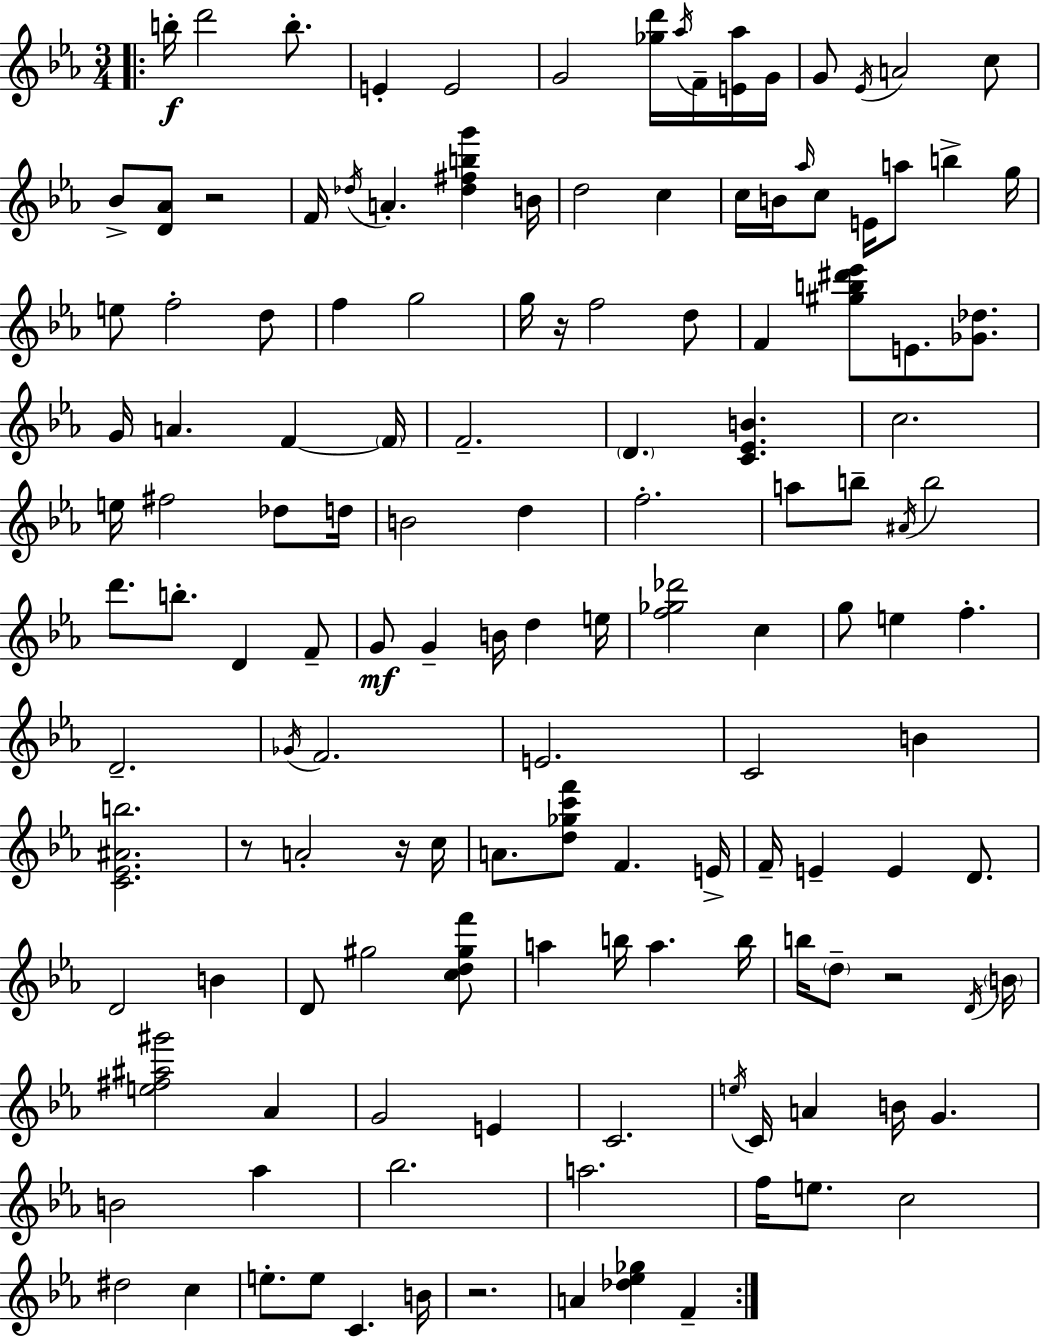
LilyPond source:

{
  \clef treble
  \numericTimeSignature
  \time 3/4
  \key c \minor
  \repeat volta 2 { \bar ".|:" b''16-.\f d'''2 b''8.-. | e'4-. e'2 | g'2 <ges'' d'''>16 \acciaccatura { aes''16 } f'16-- <e' aes''>16 g'16 | g'8 \acciaccatura { ees'16 } a'2 c''8 | \break bes'8-> <d' aes'>8 r2 | f'16 \acciaccatura { des''16 } a'4.-. <des'' fis'' b'' g'''>4 b'16 | d''2 c''4 | c''16 b'16 \grace { aes''16 } c''8 e'16 a''8 b''4-> g''16 | \break e''8 f''2-. d''8 | f''4 g''2 | g''16 r16 f''2 d''8 | f'4 <gis'' b'' dis''' ees'''>8 e'8. <ges' des''>8. | \break g'16 a'4. f'4~ \parenthesize f'16 | f'2.-- | \parenthesize d'4. <c' ees' b'>4. | c''2. | \break e''16 fis''2 des''8 d''16 | b'2 d''4 | f''2.-. | a''8 b''8-- \acciaccatura { ais'16 } b''2 | \break d'''8. b''8.-. d'4 f'8-- | g'8\mf g'4-- b'16 d''4 e''16 | <f'' ges'' des'''>2 c''4 | g''8 e''4 f''4.-. | \break d'2.-- | \acciaccatura { ges'16 } f'2. | e'2. | c'2 b'4 | \break <c' ees' ais' b''>2. | r8 a'2-. r16 c''16 | a'8. <d'' ges'' c''' f'''>8 f'4. e'16-> | f'16-- e'4-- e'4 d'8. | \break d'2 b'4 | d'8 gis''2 <c'' d'' gis'' f'''>8 | a''4 b''16 a''4. b''16 | b''16 \parenthesize d''8-- r2 \acciaccatura { d'16 } \parenthesize b'16 | \break <e'' fis'' ais'' gis'''>2 aes'4 | g'2 e'4 | c'2. | \acciaccatura { e''16 } c'16 a'4 b'16 g'4. | \break b'2 aes''4 | bes''2. | a''2. | f''16 e''8. c''2 | \break dis''2 c''4 | e''8.-. e''8 c'4. b'16 | r2. | a'4 <des'' ees'' ges''>4 f'4-- | \break }
}